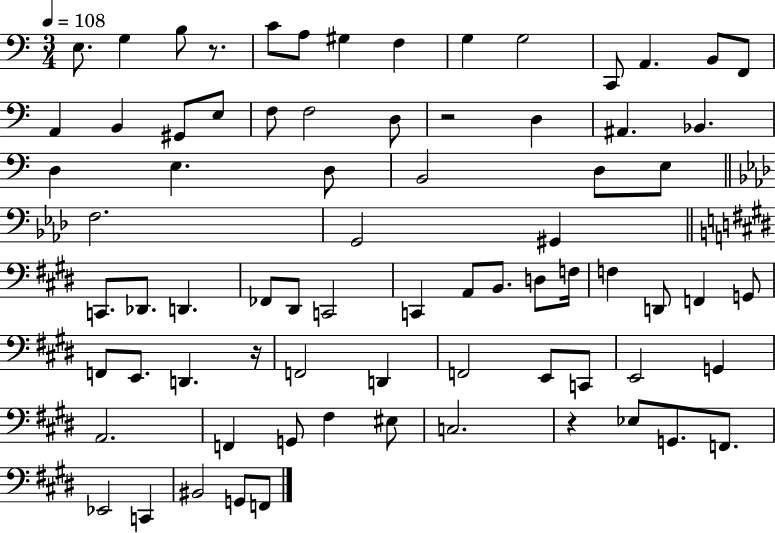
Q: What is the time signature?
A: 3/4